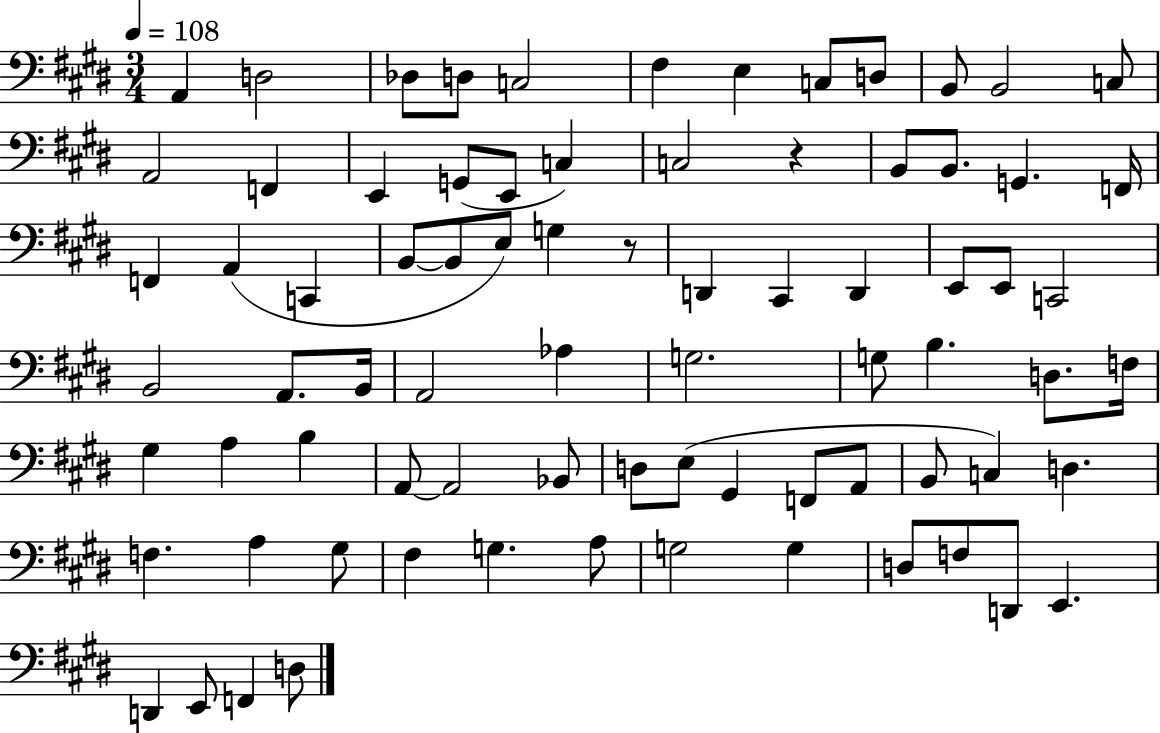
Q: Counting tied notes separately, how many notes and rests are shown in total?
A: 78